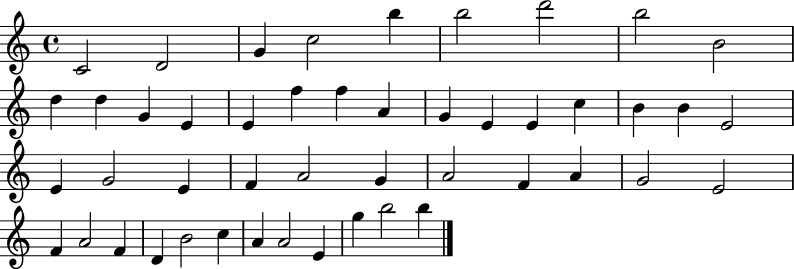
C4/h D4/h G4/q C5/h B5/q B5/h D6/h B5/h B4/h D5/q D5/q G4/q E4/q E4/q F5/q F5/q A4/q G4/q E4/q E4/q C5/q B4/q B4/q E4/h E4/q G4/h E4/q F4/q A4/h G4/q A4/h F4/q A4/q G4/h E4/h F4/q A4/h F4/q D4/q B4/h C5/q A4/q A4/h E4/q G5/q B5/h B5/q